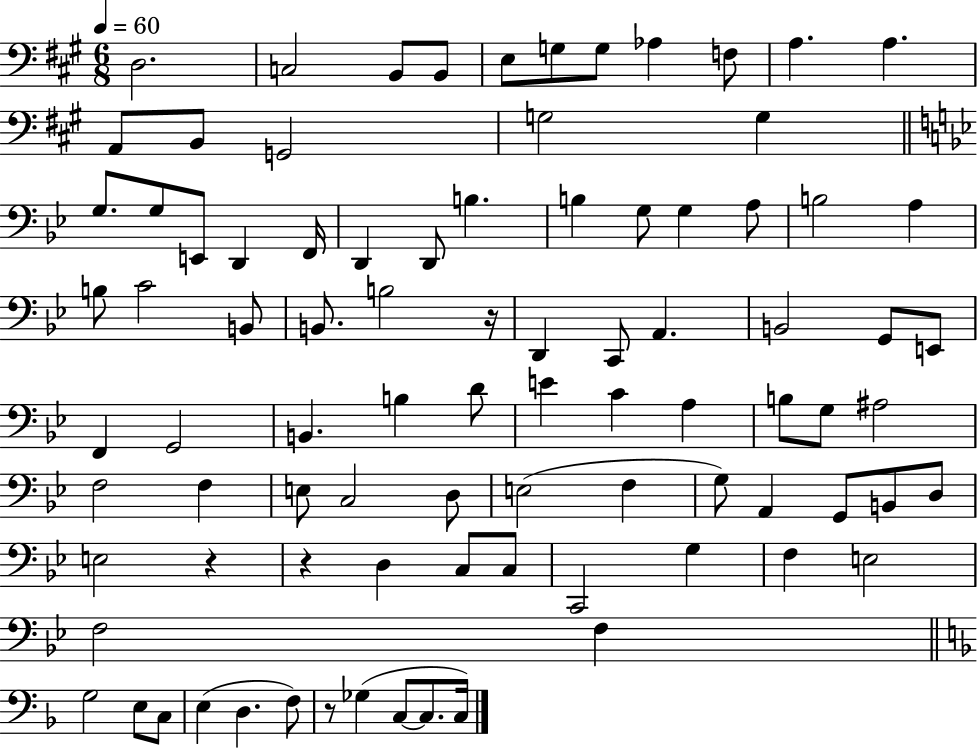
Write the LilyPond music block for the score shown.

{
  \clef bass
  \numericTimeSignature
  \time 6/8
  \key a \major
  \tempo 4 = 60
  d2. | c2 b,8 b,8 | e8 g8 g8 aes4 f8 | a4. a4. | \break a,8 b,8 g,2 | g2 g4 | \bar "||" \break \key g \minor g8. g8 e,8 d,4 f,16 | d,4 d,8 b4. | b4 g8 g4 a8 | b2 a4 | \break b8 c'2 b,8 | b,8. b2 r16 | d,4 c,8 a,4. | b,2 g,8 e,8 | \break f,4 g,2 | b,4. b4 d'8 | e'4 c'4 a4 | b8 g8 ais2 | \break f2 f4 | e8 c2 d8 | e2( f4 | g8) a,4 g,8 b,8 d8 | \break e2 r4 | r4 d4 c8 c8 | c,2 g4 | f4 e2 | \break f2 f4 | \bar "||" \break \key f \major g2 e8 c8 | e4( d4. f8) | r8 ges4( c8~ c8. c16) | \bar "|."
}